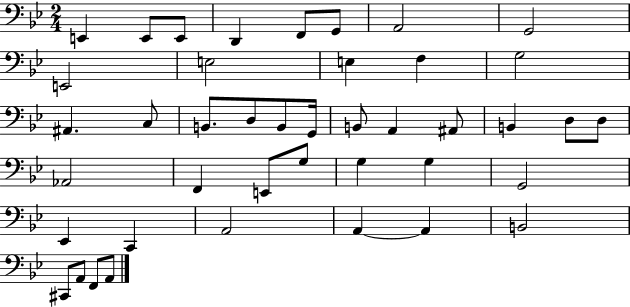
X:1
T:
M:2/4
L:1/8
K:Bb clef=bass
=E,,2 =E,, =E,, | D,,2 F,, G,, | A,,4 | G,,4 |
=E,,4 | =E,4 | =E,2 F,2 | G,4 |
^A,,3 C, | =B,,3/2 D, =B,, G,,/2 | =B,, A,,2 ^A,, | =B,,2 D, D, |
_A,,4 | F,,2 =E,, G, | G,2 G,2 | G,,4 |
E,,2 C,,2 | A,,4 | A,,2- A,,2 | =B,,4 |
^C,, A,, F,, A,, |]